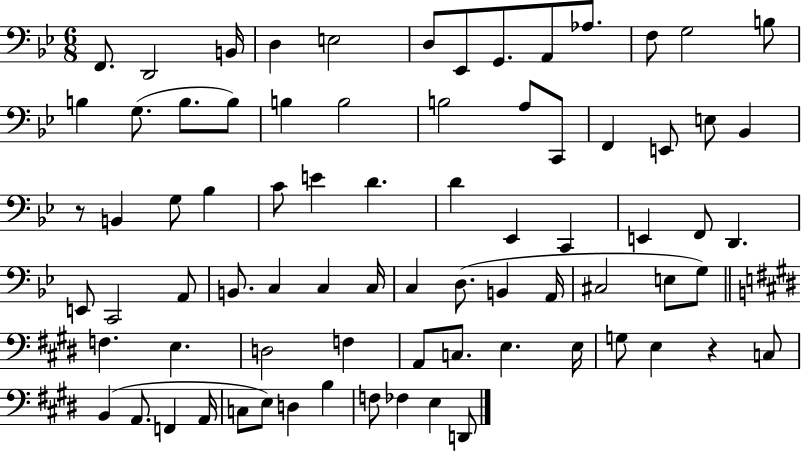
X:1
T:
M:6/8
L:1/8
K:Bb clef=bass
F,,3/2 D,,4 =B,,/2 | D,2 =E,4 | D, E,, G,,3/2 A,, _A,3/2 | F, G,4 =B, |
=B,2 (G,3/2 =B,3/2 =B,) | =B,2 =B,4 | =B,4 A, C,, | F,,2 =E,, =E, B,,2 |
z =B,,2 G, _B,2 | C =E2 D3 | D2 E,,2 C,,2 | =E,,2 F,, D,,3 |
=E,, C,,4 A,, | =B,,3/2 C,2 C,2 C,/2 | C,2 (D,3/2 =B,,2 A,,/2 | ^C,4 =E, G,) ||
K:E clef=bass
=F,3 E,3 | =D,4 =F,2 | A,, =C,3/2 E,3 E,/2 | =G, E,2 z2 =C, |
(B,,2 A,,3/2 =F,,2 A,,/2 | =C, E,) =D,2 B,2 | =F, _F,2 E,2 =D,, |]